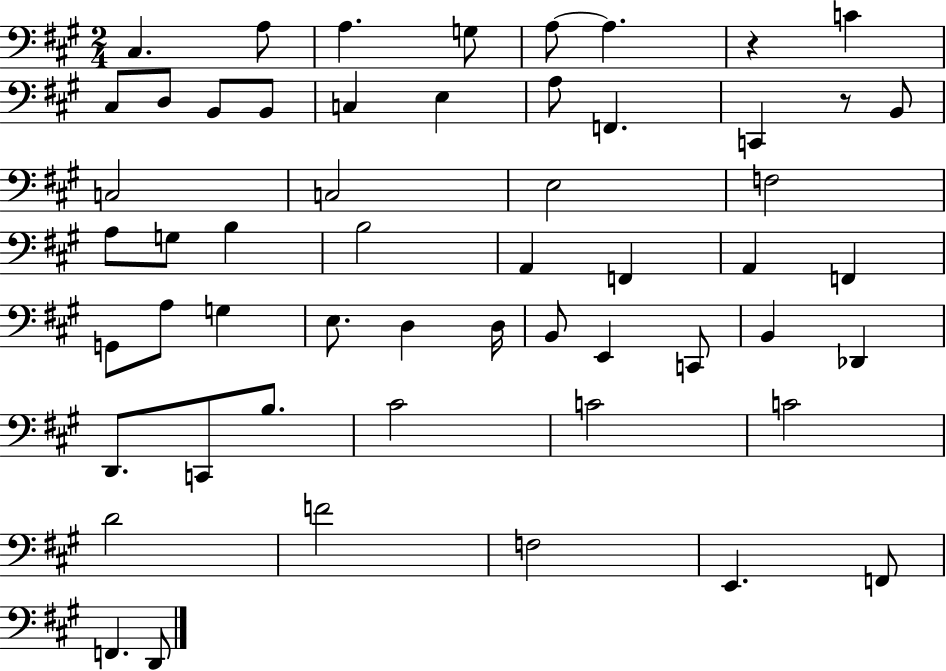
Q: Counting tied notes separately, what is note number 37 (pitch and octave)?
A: E2